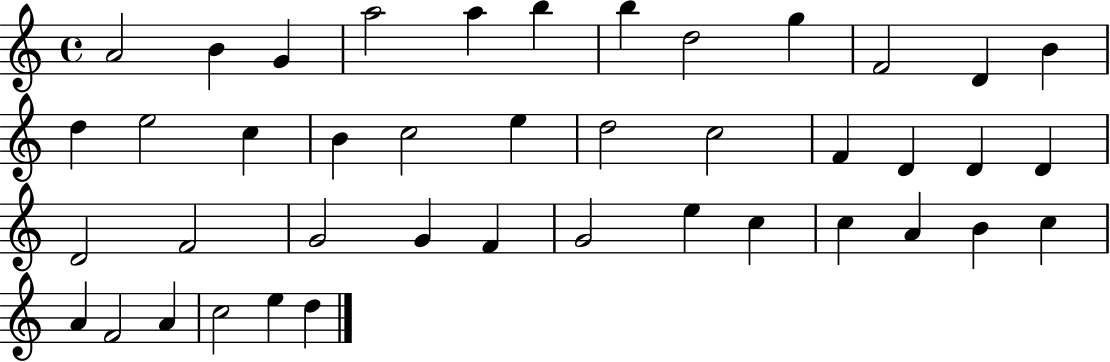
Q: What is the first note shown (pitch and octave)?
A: A4